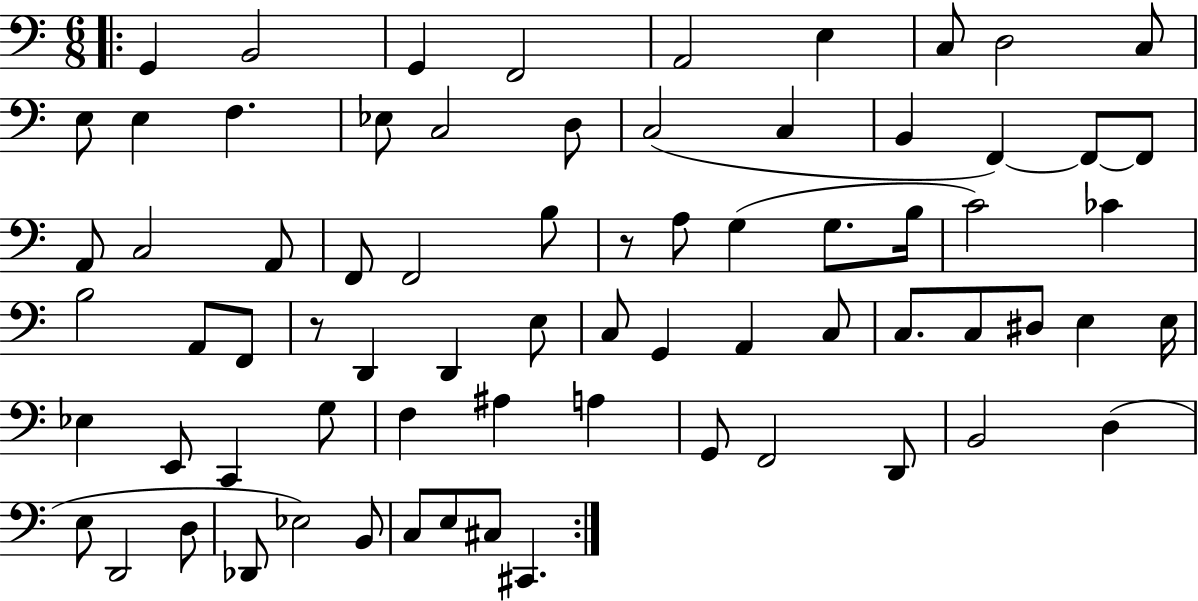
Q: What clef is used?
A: bass